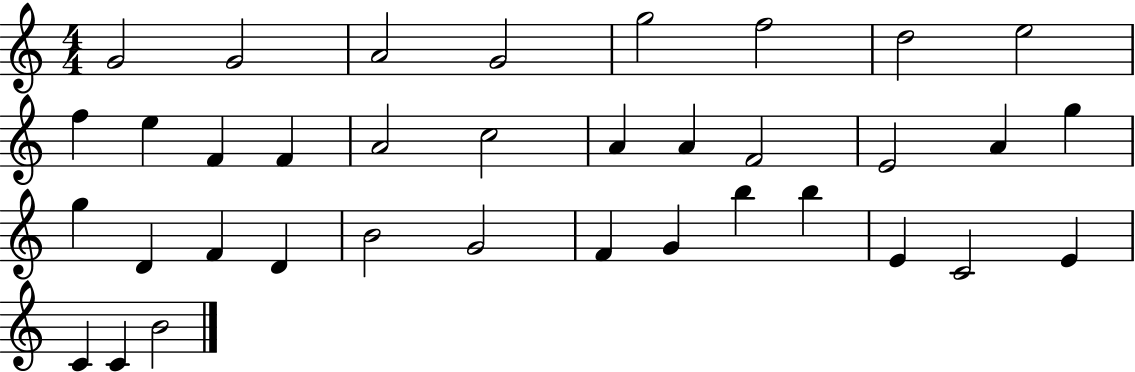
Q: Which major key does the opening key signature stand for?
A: C major